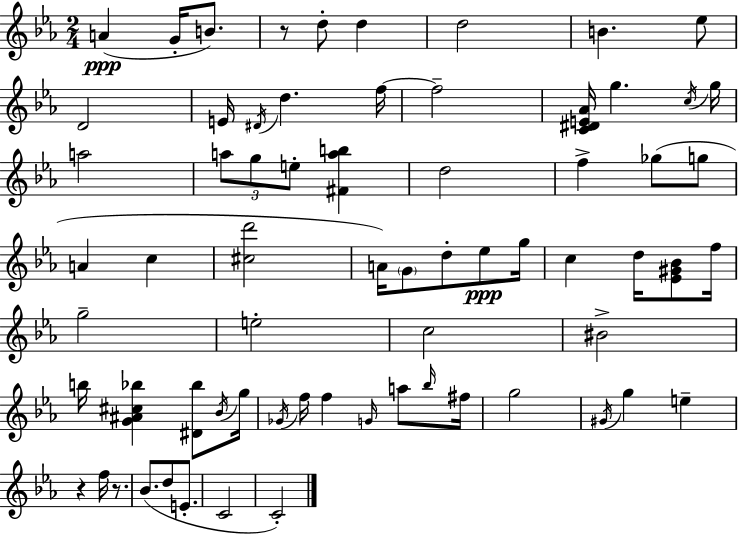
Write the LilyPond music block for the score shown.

{
  \clef treble
  \numericTimeSignature
  \time 2/4
  \key c \minor
  a'4(\ppp g'16-. b'8.) | r8 d''8-. d''4 | d''2 | b'4. ees''8 | \break d'2 | e'16 \acciaccatura { dis'16 } d''4. f''16~ | f''2-- | <c' dis' e' aes'>16 g''4. \acciaccatura { c''16 } g''16 | \break a''2 | \tuplet 3/2 { a''8 g''8 e''8-. } <fis' a'' b''>4 | d''2 | f''4-> ges''8( g''8 | \break a'4 c''4 | <cis'' d'''>2 | a'16) \parenthesize g'8 d''8-. ees''8\ppp g''16 | c''4 d''16 <ees' gis' bes'>8 f''16 | \break g''2-- | e''2-. | c''2 | bis'2-> | \break b''16 <g' ais' cis'' bes''>4 <dis' bes''>8 \acciaccatura { bes'16 } g''16 | \acciaccatura { ges'16 } f''16 f''4 \grace { g'16 } a''8 \grace { bes''16 } fis''16 | g''2 | \acciaccatura { gis'16 } g''4 e''4-- | \break r4 f''16 r8. | bes'8.( d''8 e'8.-. | c'2 | c'2-.) | \break \bar "|."
}